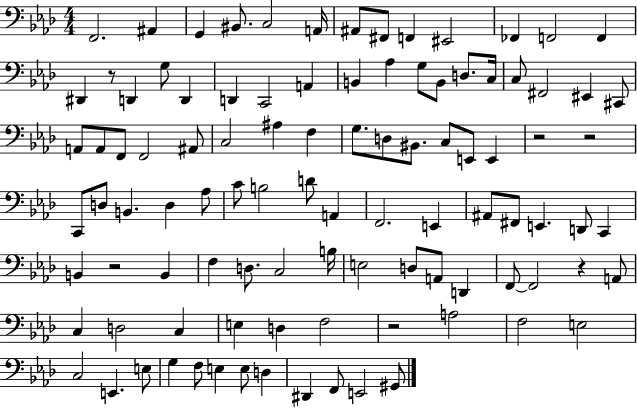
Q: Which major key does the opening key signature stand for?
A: Ab major